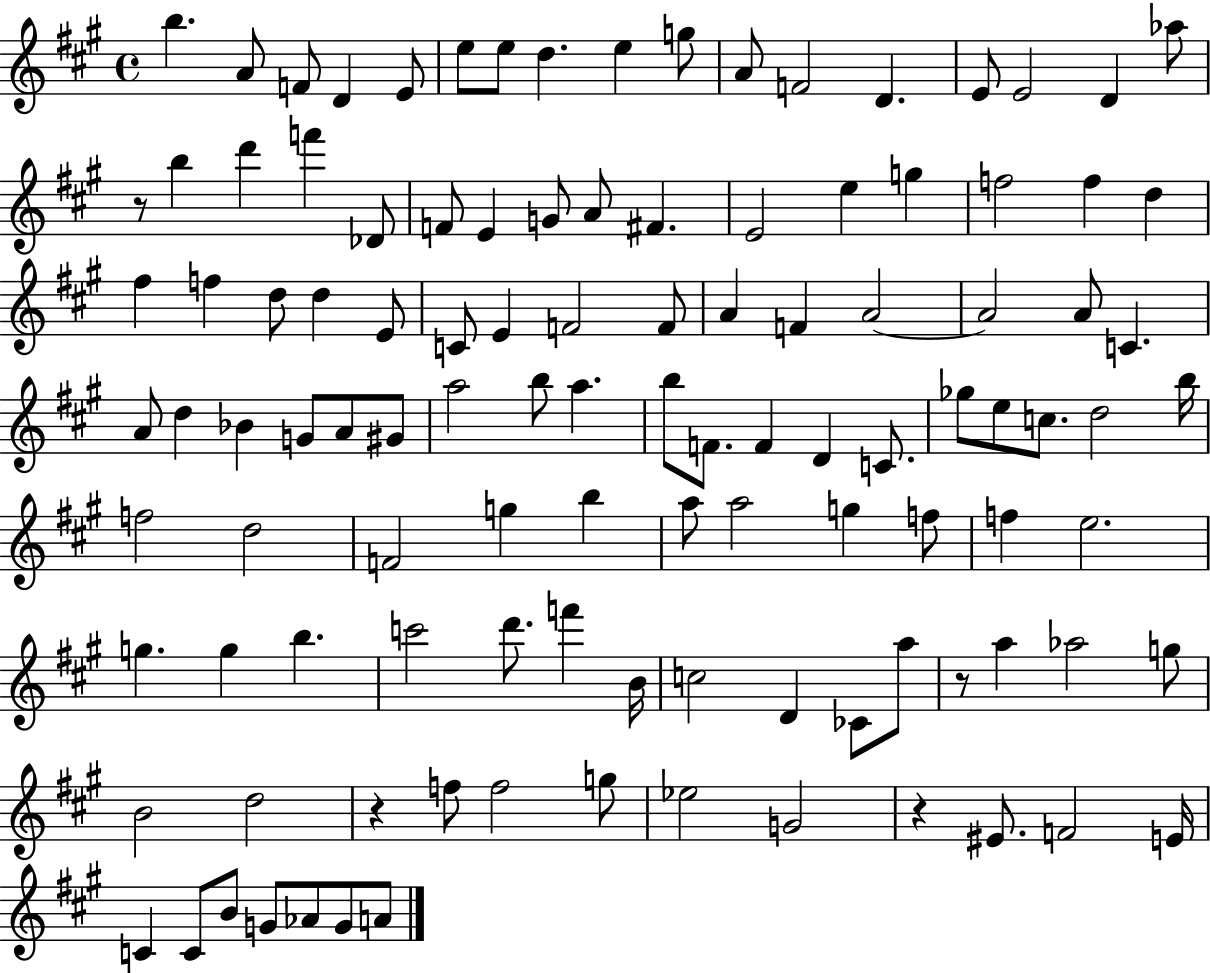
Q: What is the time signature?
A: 4/4